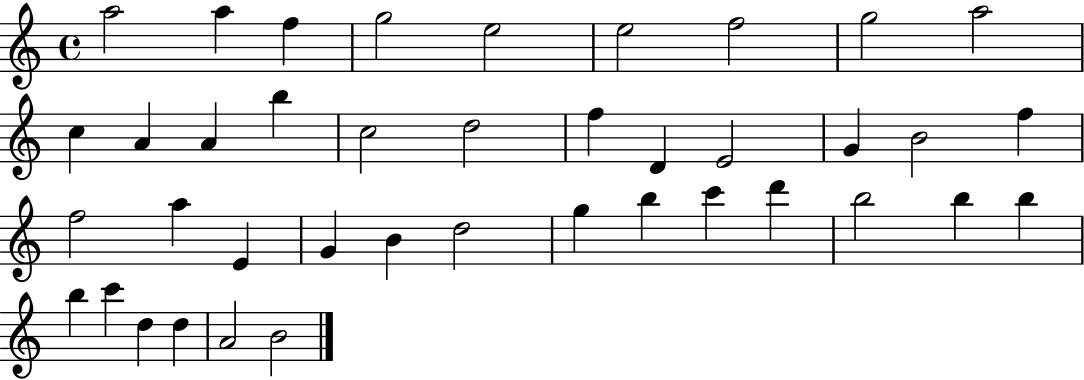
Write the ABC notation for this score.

X:1
T:
M:C
L:1/8
K:C
a4 a2 f2 | g4 e4 | e4 f4 | g4 a4 |
c2 A2 A2 b2 | c4 d4 | f2 D2 E4 | G2 B4 f2 |
f4 a2 E2 | G2 B2 d4 | g2 b2 c'2 d'2 | b4 b2 b2 |
b2 c'2 d2 d2 | A4 B4 |]